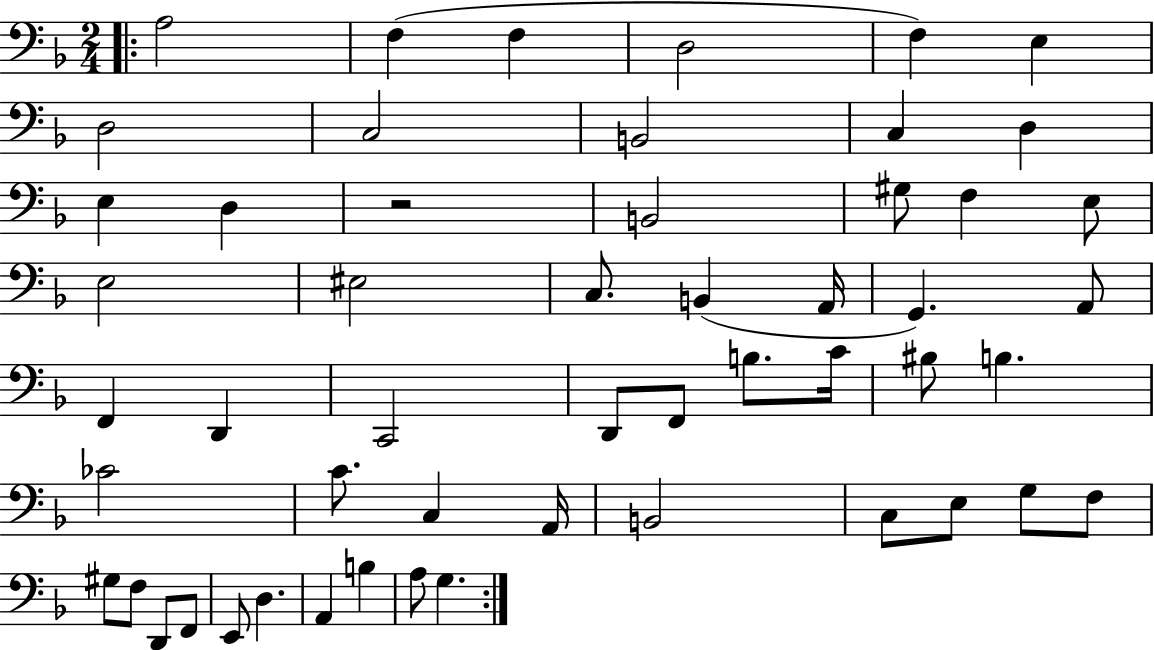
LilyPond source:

{
  \clef bass
  \numericTimeSignature
  \time 2/4
  \key f \major
  \repeat volta 2 { \bar ".|:" a2 | f4( f4 | d2 | f4) e4 | \break d2 | c2 | b,2 | c4 d4 | \break e4 d4 | r2 | b,2 | gis8 f4 e8 | \break e2 | eis2 | c8. b,4( a,16 | g,4.) a,8 | \break f,4 d,4 | c,2 | d,8 f,8 b8. c'16 | bis8 b4. | \break ces'2 | c'8. c4 a,16 | b,2 | c8 e8 g8 f8 | \break gis8 f8 d,8 f,8 | e,8 d4. | a,4 b4 | a8 g4. | \break }
}